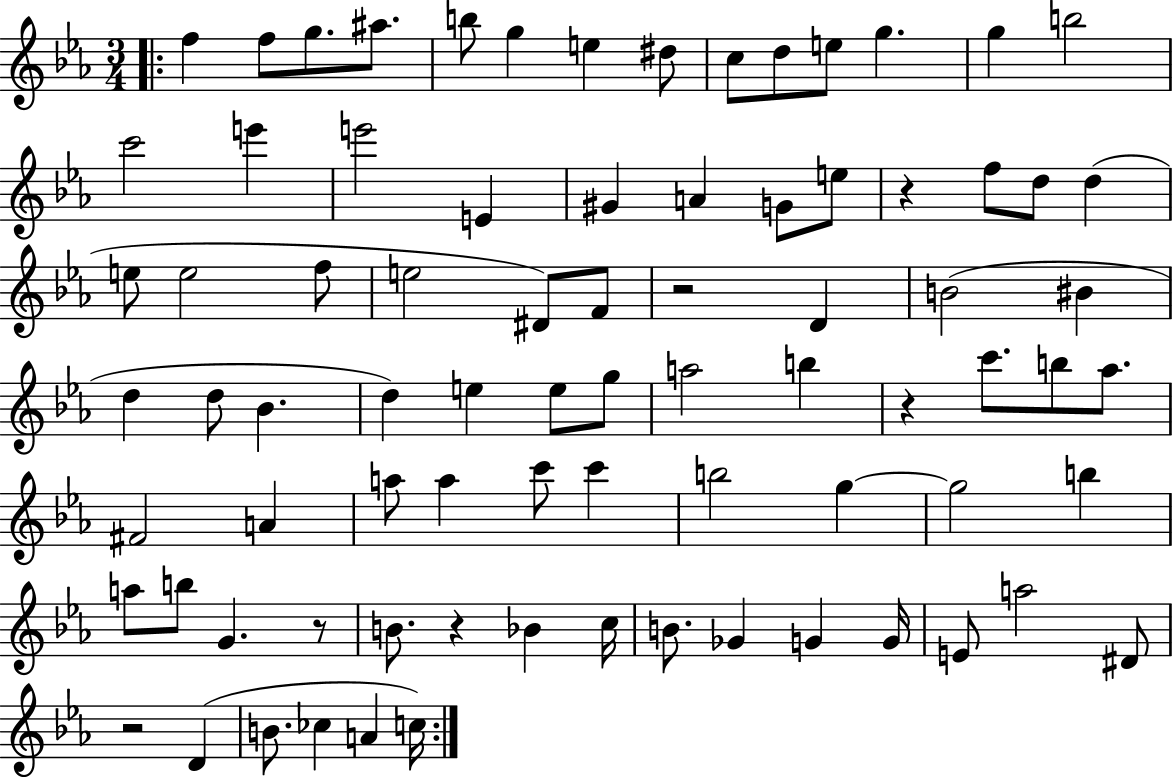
{
  \clef treble
  \numericTimeSignature
  \time 3/4
  \key ees \major
  \repeat volta 2 { \bar ".|:" f''4 f''8 g''8. ais''8. | b''8 g''4 e''4 dis''8 | c''8 d''8 e''8 g''4. | g''4 b''2 | \break c'''2 e'''4 | e'''2 e'4 | gis'4 a'4 g'8 e''8 | r4 f''8 d''8 d''4( | \break e''8 e''2 f''8 | e''2 dis'8) f'8 | r2 d'4 | b'2( bis'4 | \break d''4 d''8 bes'4. | d''4) e''4 e''8 g''8 | a''2 b''4 | r4 c'''8. b''8 aes''8. | \break fis'2 a'4 | a''8 a''4 c'''8 c'''4 | b''2 g''4~ | g''2 b''4 | \break a''8 b''8 g'4. r8 | b'8. r4 bes'4 c''16 | b'8. ges'4 g'4 g'16 | e'8 a''2 dis'8 | \break r2 d'4( | b'8. ces''4 a'4 c''16) | }
}